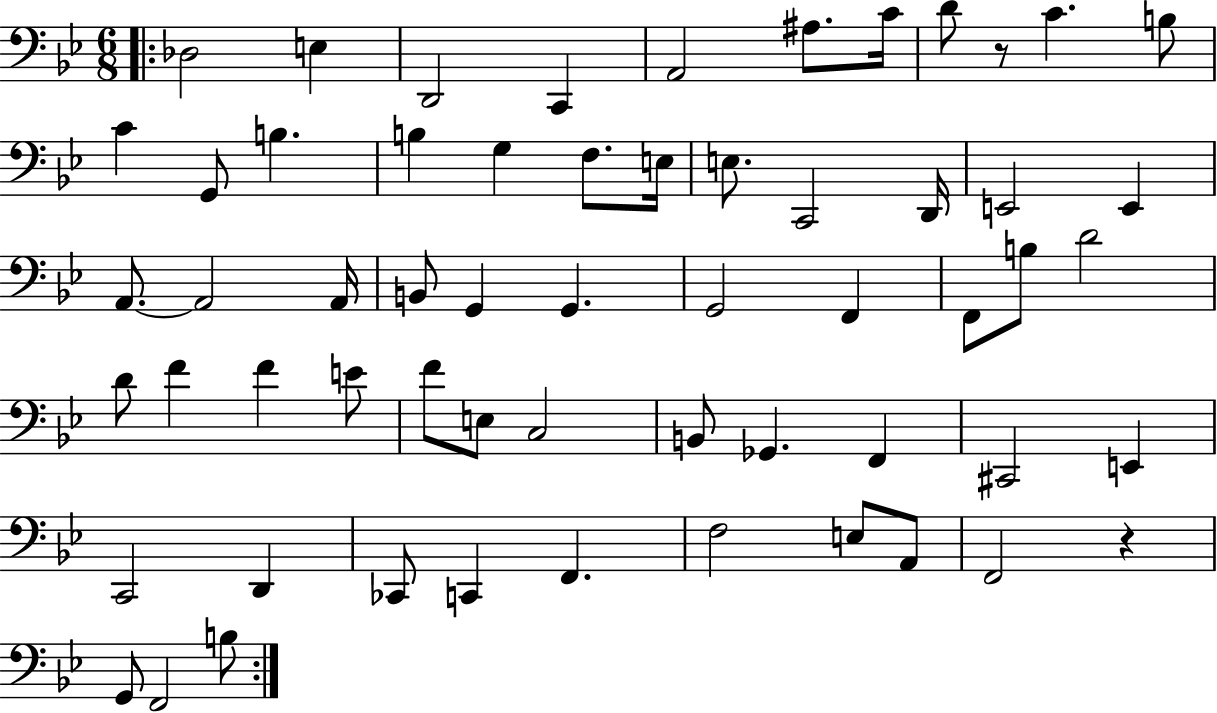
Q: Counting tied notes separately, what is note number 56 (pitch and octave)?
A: F2